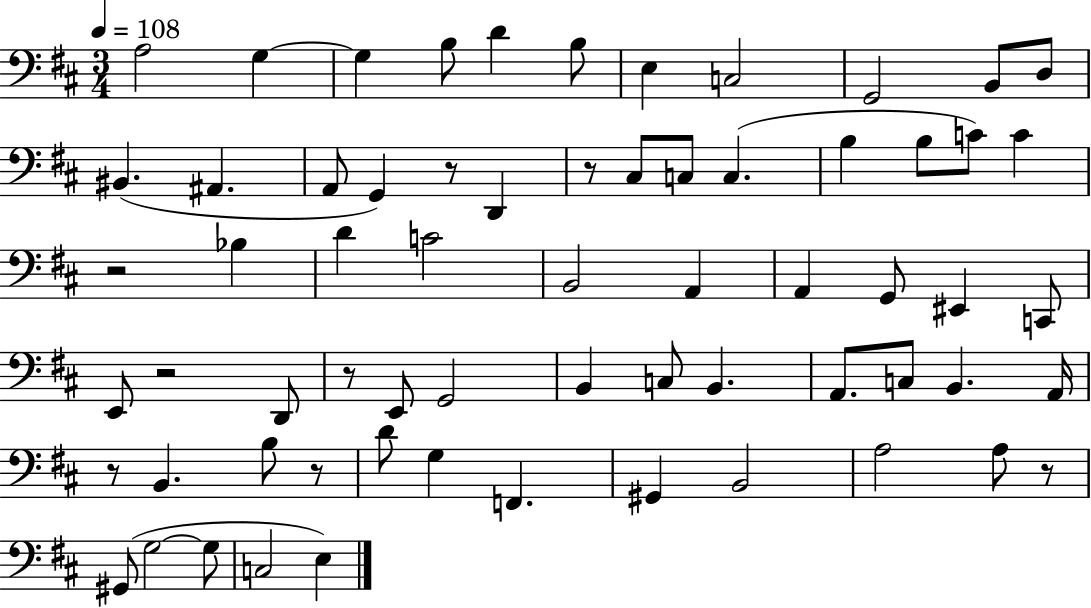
A3/h G3/q G3/q B3/e D4/q B3/e E3/q C3/h G2/h B2/e D3/e B#2/q. A#2/q. A2/e G2/q R/e D2/q R/e C#3/e C3/e C3/q. B3/q B3/e C4/e C4/q R/h Bb3/q D4/q C4/h B2/h A2/q A2/q G2/e E#2/q C2/e E2/e R/h D2/e R/e E2/e G2/h B2/q C3/e B2/q. A2/e. C3/e B2/q. A2/s R/e B2/q. B3/e R/e D4/e G3/q F2/q. G#2/q B2/h A3/h A3/e R/e G#2/e G3/h G3/e C3/h E3/q